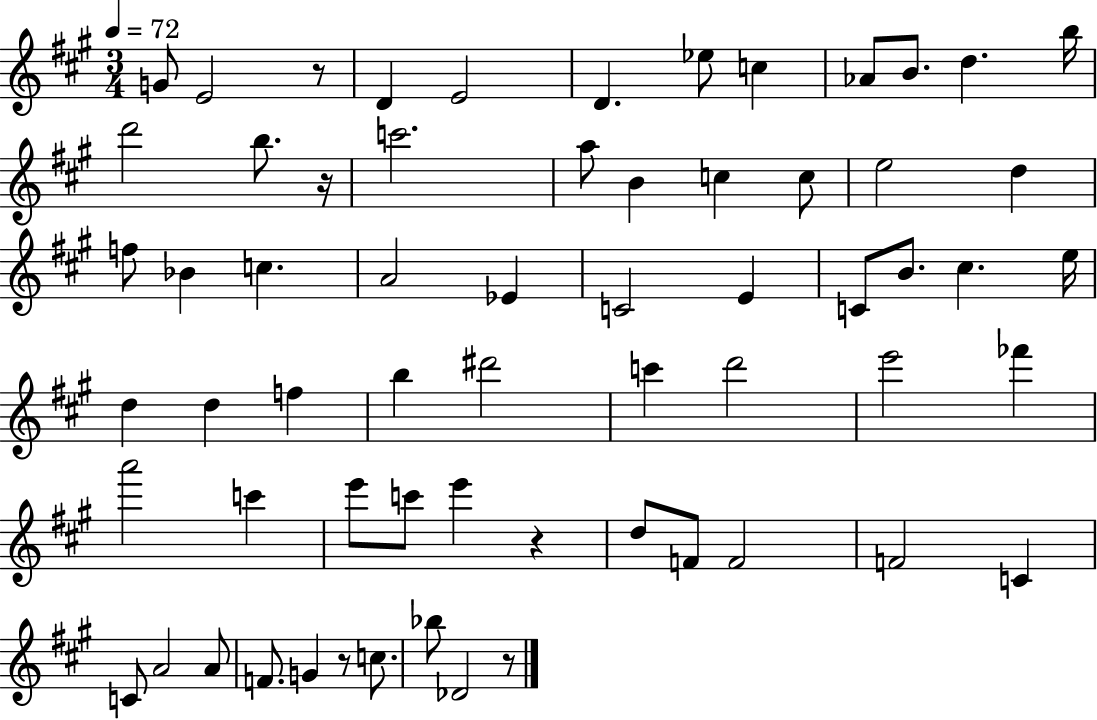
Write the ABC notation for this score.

X:1
T:
M:3/4
L:1/8
Q:1/4=72
K:A
=G E4 z | D2 E4 | D3 _e =c2 | _A B3/2 d3 b/2 |
d'4 b3/2 z/2 | =c'6 | a B2 =c2 =c | e4 d2 |
=f _B2 =c3 | A4 _E2 | =C4 E2 | =C B3/2 ^c3 e/2 |
d2 d2 =f2 | b2 ^d'4 | =c'2 d'4 | e'4 _f'2 |
a'4 =c'2 | e' =c' e'2 z2 | d =F =F4 | =F4 =C2 |
=C A4 A | =F3/2 =G2 z =c3/2 | _b _D4 z |]